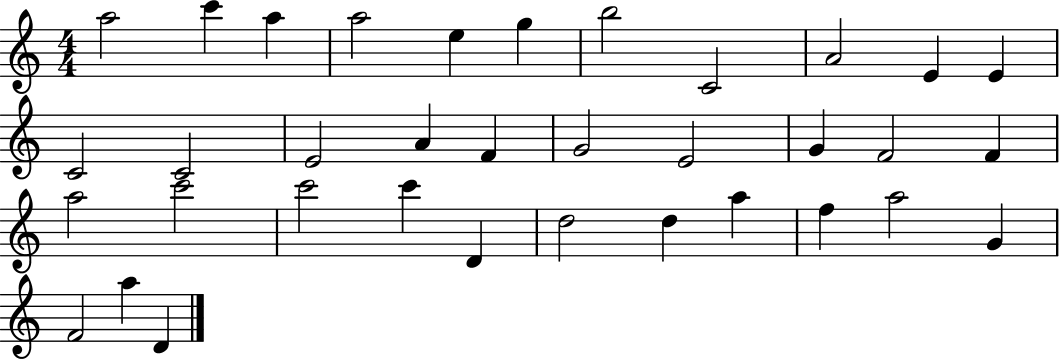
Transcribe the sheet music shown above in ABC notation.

X:1
T:
M:4/4
L:1/8
K:C
a4 c'2 a2 | a4 e2 g2 | b4 C4 | A4 E2 E2 |
C4 C4 | E4 A2 F2 | G4 E4 | G2 F4 F2 |
a4 c'4 | c'4 c'2 D2 | d4 d2 a2 | f2 a4 G2 |
F4 a2 D2 |]